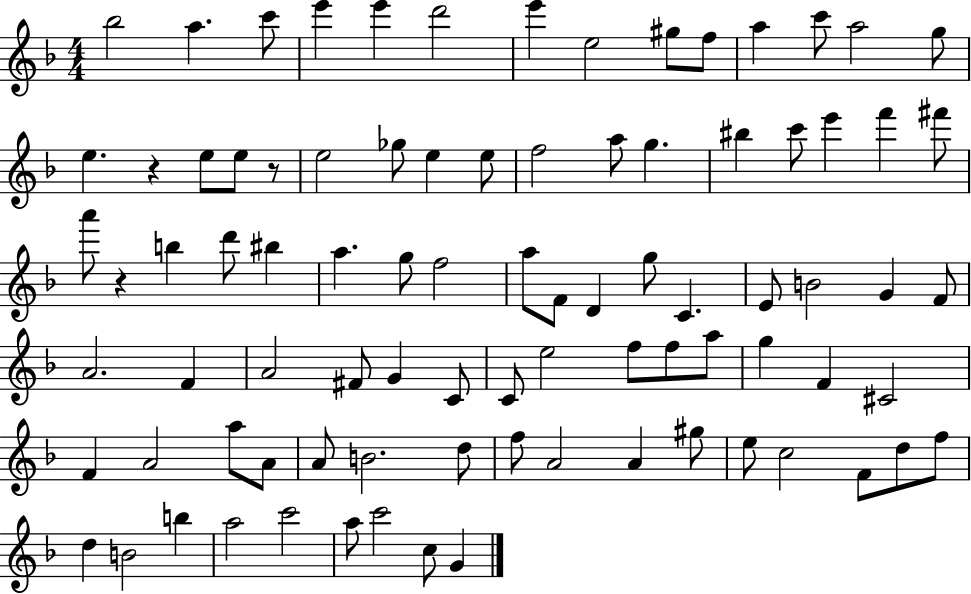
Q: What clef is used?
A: treble